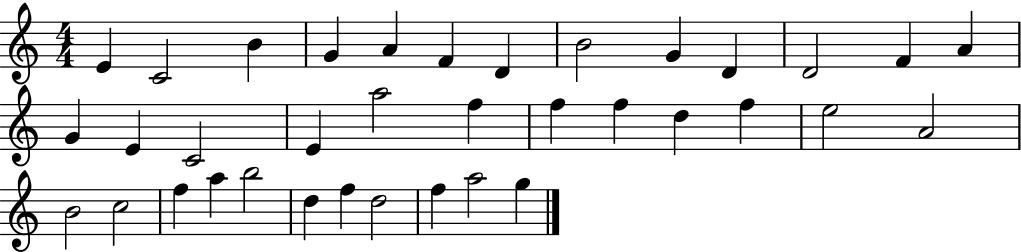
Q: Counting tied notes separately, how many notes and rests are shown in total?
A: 36